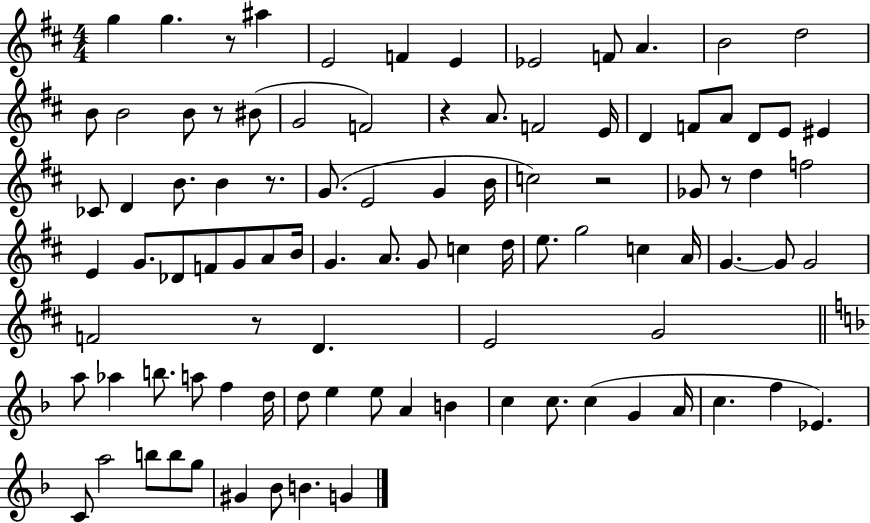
G5/q G5/q. R/e A#5/q E4/h F4/q E4/q Eb4/h F4/e A4/q. B4/h D5/h B4/e B4/h B4/e R/e B#4/e G4/h F4/h R/q A4/e. F4/h E4/s D4/q F4/e A4/e D4/e E4/e E#4/q Cb4/e D4/q B4/e. B4/q R/e. G4/e. E4/h G4/q B4/s C5/h R/h Gb4/e R/e D5/q F5/h E4/q G4/e. Db4/e F4/e G4/e A4/e B4/s G4/q. A4/e. G4/e C5/q D5/s E5/e. G5/h C5/q A4/s G4/q. G4/e G4/h F4/h R/e D4/q. E4/h G4/h A5/e Ab5/q B5/e. A5/e F5/q D5/s D5/e E5/q E5/e A4/q B4/q C5/q C5/e. C5/q G4/q A4/s C5/q. F5/q Eb4/q. C4/e A5/h B5/e B5/e G5/e G#4/q Bb4/e B4/q. G4/q